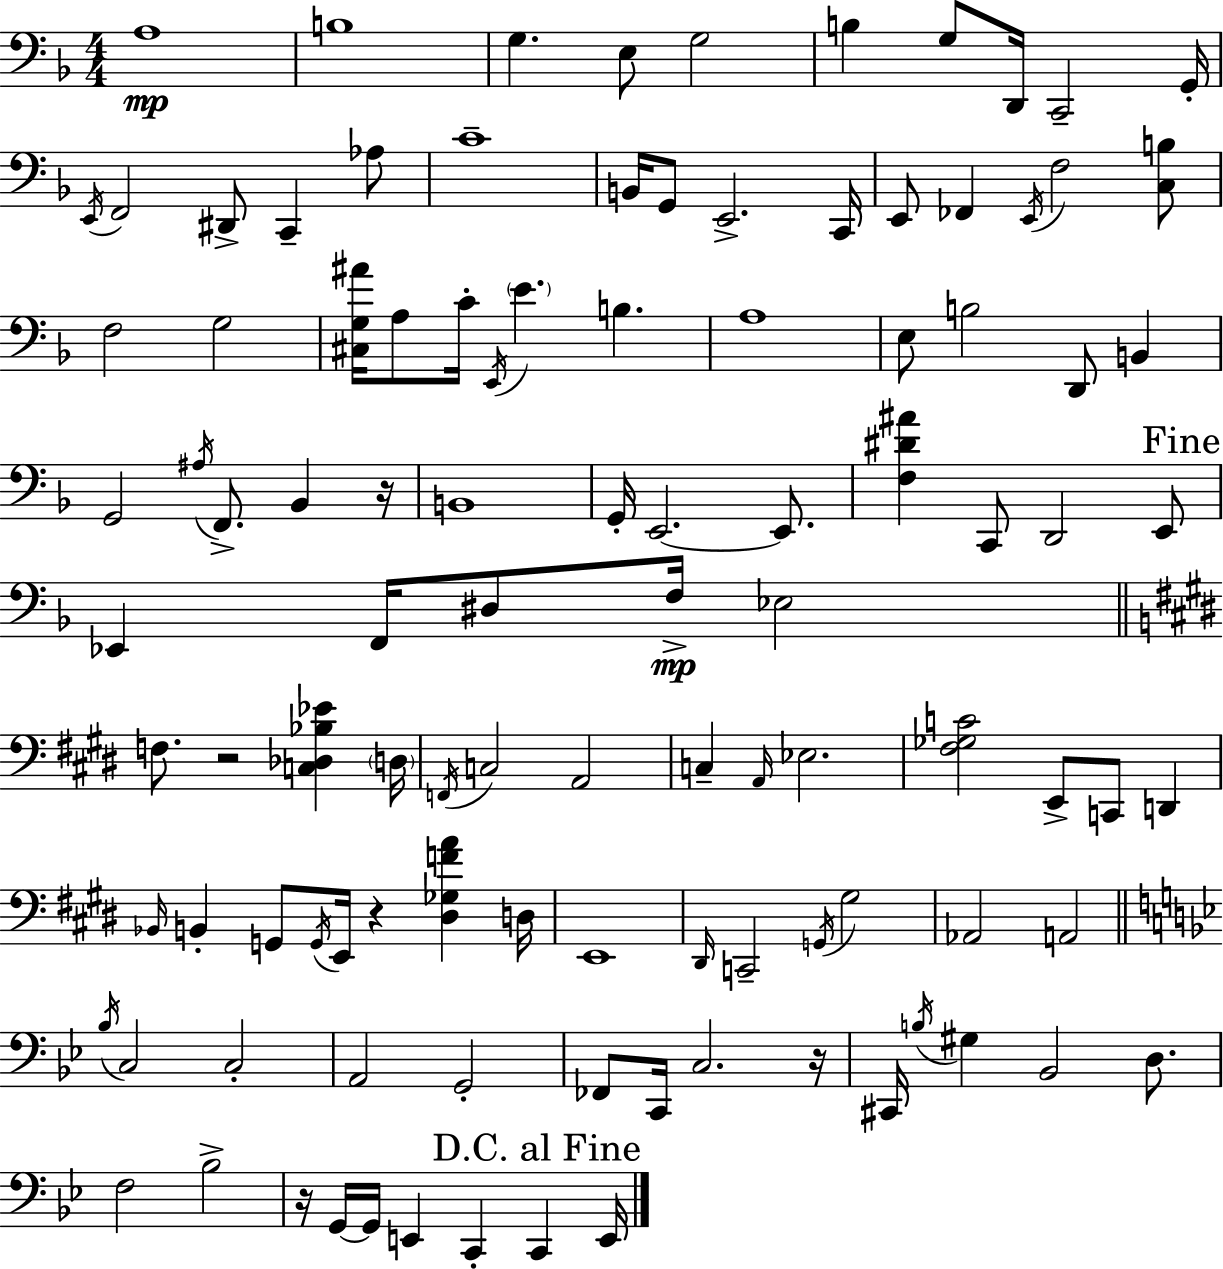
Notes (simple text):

A3/w B3/w G3/q. E3/e G3/h B3/q G3/e D2/s C2/h G2/s {E2/s} F2/h D#2/e C2/q Ab3/e C4/w B2/s G2/e E2/h. C2/s E2/e Fb2/q {E2/s} F3/h [C3,B3]/e F3/h G3/h [C#3,G3,A#4]/s A3/e C4/s {E2/s} E4/q. B3/q. A3/w E3/e B3/h D2/e B2/q G2/h {A#3/s} F2/e. Bb2/q R/s B2/w G2/s E2/h. E2/e. [F3,D#4,A#4]/q C2/e D2/h E2/e Eb2/q F2/s D#3/e F3/s Eb3/h F3/e. R/h [C3,Db3,Bb3,Eb4]/q D3/s {F2/s} C3/h A2/h C3/q {A2/s} Eb3/h. [F#3,Gb3,C4]/h E2/e C2/e D2/q {Bb2/s} B2/q G2/e {G2/s} E2/s R/q [D#3,Gb3,F4,A4]/q D3/s E2/w {D#2/s} C2/h {G2/s} G#3/h Ab2/h A2/h {Bb3/s} C3/h C3/h A2/h G2/h Fb2/e C2/s C3/h. R/s C#2/s {B3/s} G#3/q Bb2/h D3/e. F3/h Bb3/h R/s G2/s G2/s E2/q C2/q C2/q E2/s